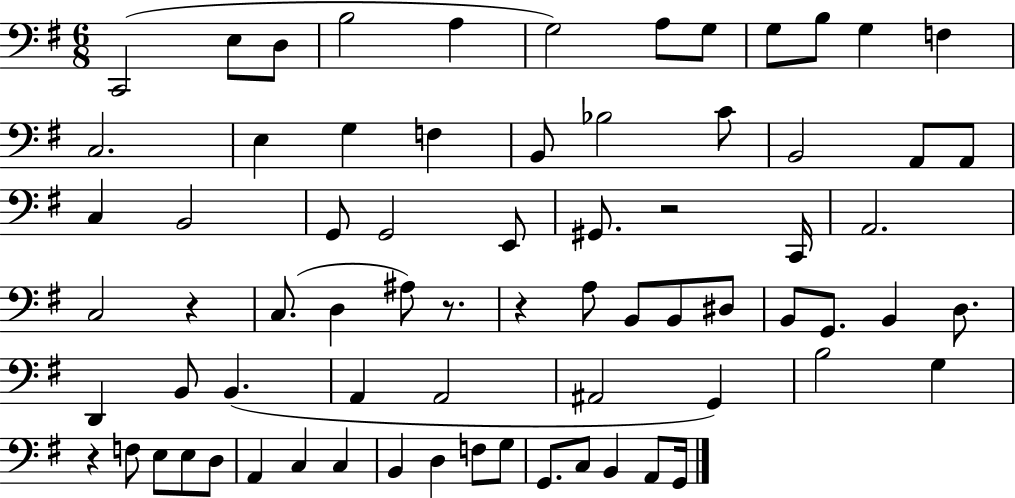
X:1
T:
M:6/8
L:1/8
K:G clef=bass
(C,,4 E, D, | B,4 A,2 | G,4) A, G, | G, B, G,2 =F,2 |
C,6 | E,2 G,2 =F,2 | B,, _B,4 C | B,,4 A,, A,, |
C,2 B,,4 | G,, G,,4 E,, | ^G,,3/2 z4 C,,/2 | A,,6 |
C,4 z2 | (C,3/2 D,2 ^A,) z3/2 | z2 A, B,, B,, ^D, | B,, G,,3/2 B,,2 D,3/2 |
D,,2 B,, (B,,3 | A,,2 A,,4 | ^A,,4 G,,2) | B,4 G,2 |
z2 =F, E, E, D, | A,,2 C,2 C,2 | B,,2 D,2 =F, G, | G,,3/2 C, B,,2 A,, G,,/2 |]